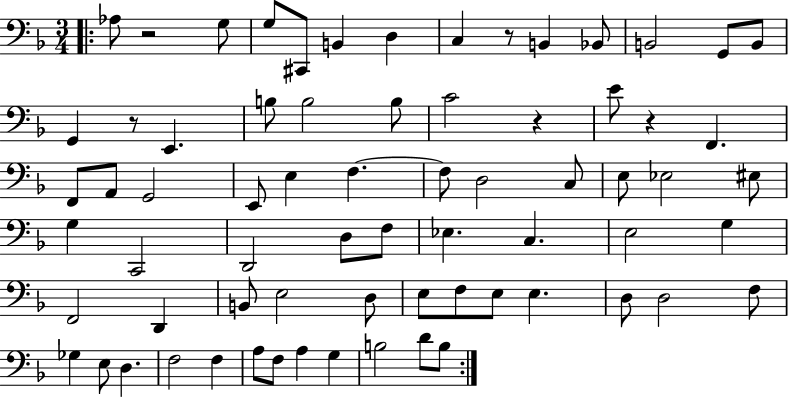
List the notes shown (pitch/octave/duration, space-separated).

Ab3/e R/h G3/e G3/e C#2/e B2/q D3/q C3/q R/e B2/q Bb2/e B2/h G2/e B2/e G2/q R/e E2/q. B3/e B3/h B3/e C4/h R/q E4/e R/q F2/q. F2/e A2/e G2/h E2/e E3/q F3/q. F3/e D3/h C3/e E3/e Eb3/h E#3/e G3/q C2/h D2/h D3/e F3/e Eb3/q. C3/q. E3/h G3/q F2/h D2/q B2/e E3/h D3/e E3/e F3/e E3/e E3/q. D3/e D3/h F3/e Gb3/q E3/e D3/q. F3/h F3/q A3/e F3/e A3/q G3/q B3/h D4/e B3/e